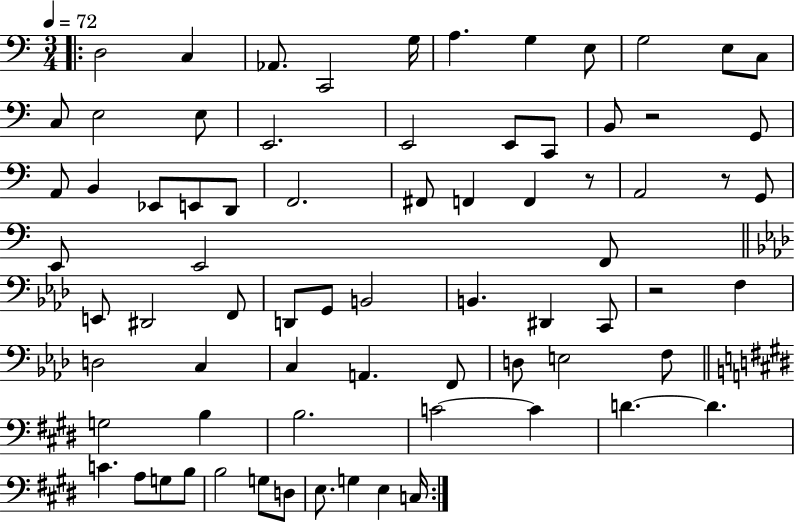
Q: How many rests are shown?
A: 4